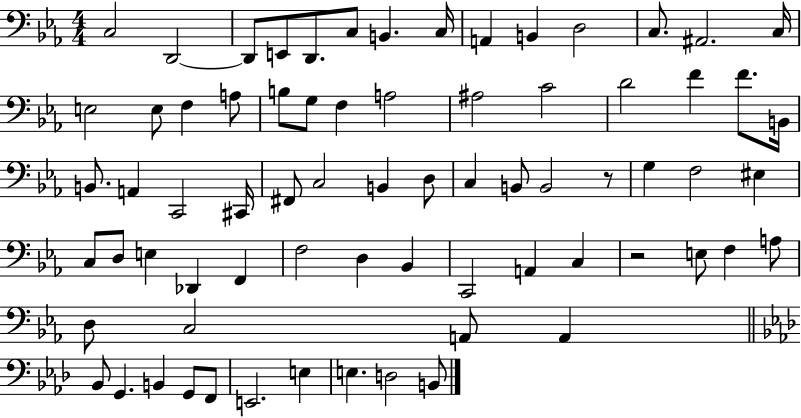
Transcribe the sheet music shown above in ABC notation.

X:1
T:
M:4/4
L:1/8
K:Eb clef=bass
C,4 D,,4- | D,, =E,, D,,3/2 C, =B,,3 C,/2 | =A,,2 =B,,2 D,4 | C,3/2 ^A,,6 C,/2 |
=E,4 =E, F,2 =A, | =B, G, F,2 =A,4 | ^A,4 C4 | D4 F2 F3/2 =B,,/2 |
=B,,3/2 =A,,2 C,,4 ^C,,/2 | ^F,, C,4 =B,,2 D, | C,2 =B,, =B,,4 z | G,2 F,4 ^E,2 |
C, D, =E,2 _D,,2 F,,2 | F,4 D,2 B,,2 | C,,4 =A,,2 C,2 | z4 =E, F,2 =A, |
D, C,4 =A,, =A,,2 ||
K:Fm clef=bass
B,, G,,3 =B,,2 G,, F,, | =E,,6 =E,2 | =E,3 =D,4 =B,, |]